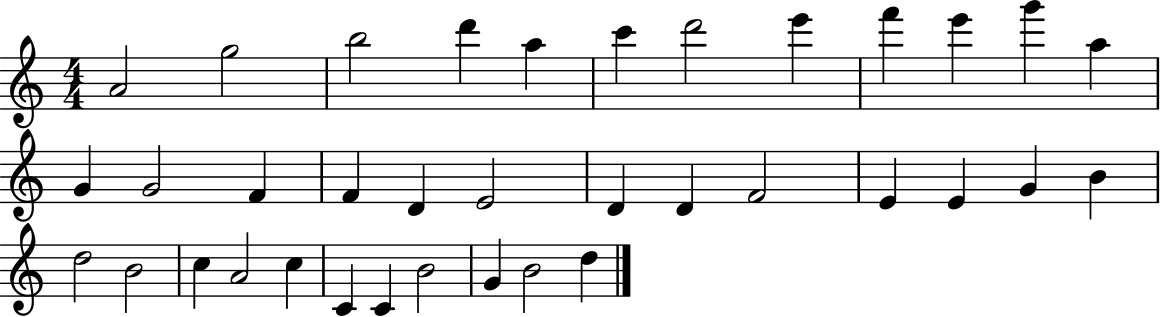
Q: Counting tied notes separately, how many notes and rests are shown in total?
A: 36